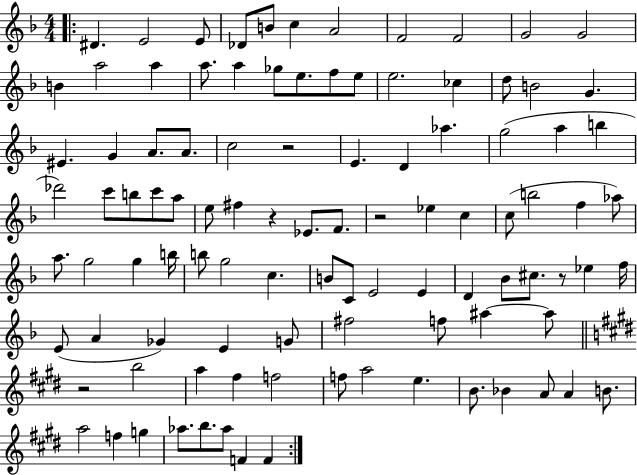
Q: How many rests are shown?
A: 5